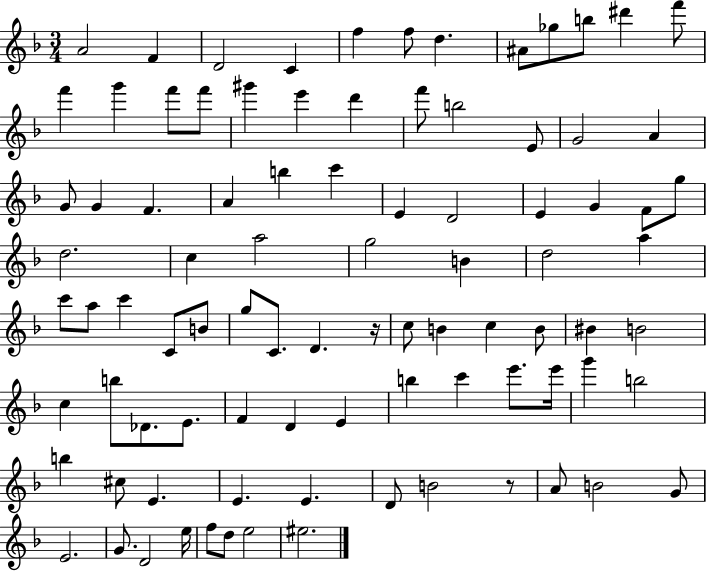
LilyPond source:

{
  \clef treble
  \numericTimeSignature
  \time 3/4
  \key f \major
  a'2 f'4 | d'2 c'4 | f''4 f''8 d''4. | ais'8 ges''8 b''8 dis'''4 f'''8 | \break f'''4 g'''4 f'''8 f'''8 | gis'''4 e'''4 d'''4 | f'''8 b''2 e'8 | g'2 a'4 | \break g'8 g'4 f'4. | a'4 b''4 c'''4 | e'4 d'2 | e'4 g'4 f'8 g''8 | \break d''2. | c''4 a''2 | g''2 b'4 | d''2 a''4 | \break c'''8 a''8 c'''4 c'8 b'8 | g''8 c'8. d'4. r16 | c''8 b'4 c''4 b'8 | bis'4 b'2 | \break c''4 b''8 des'8. e'8. | f'4 d'4 e'4 | b''4 c'''4 e'''8. e'''16 | g'''4 b''2 | \break b''4 cis''8 e'4. | e'4. e'4. | d'8 b'2 r8 | a'8 b'2 g'8 | \break e'2. | g'8. d'2 e''16 | f''8 d''8 e''2 | eis''2. | \break \bar "|."
}